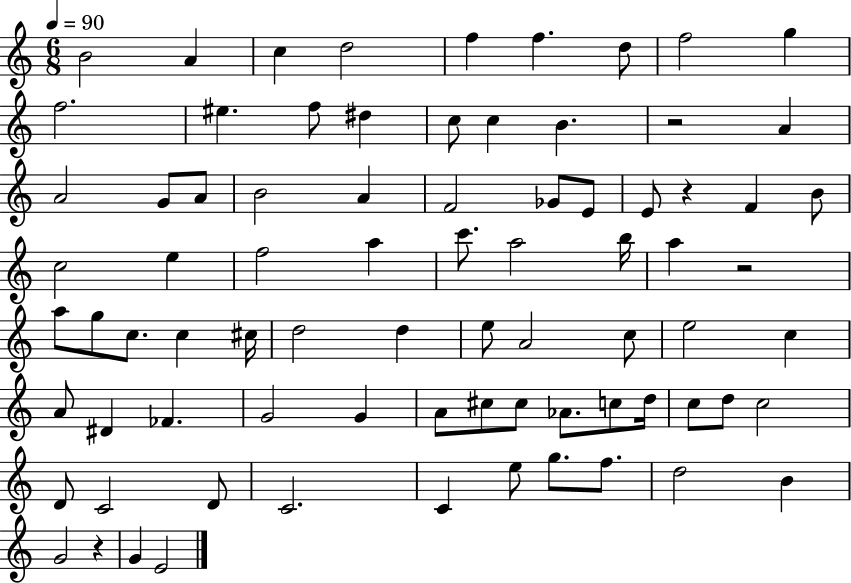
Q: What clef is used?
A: treble